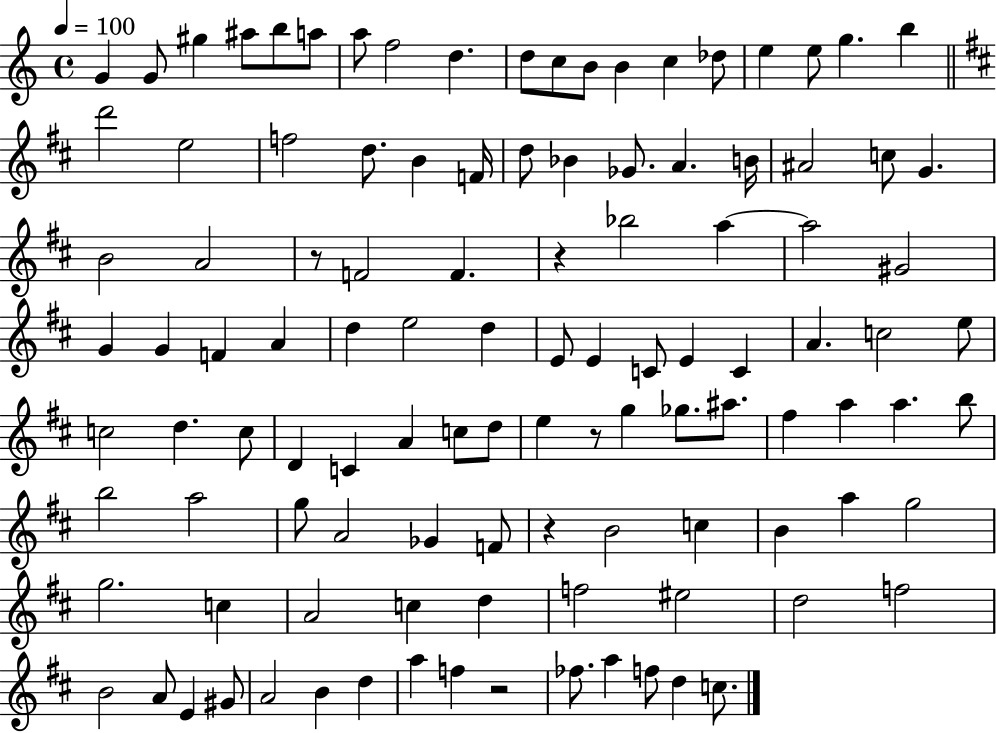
X:1
T:
M:C
L:1/8
Q:1/4=100
K:C
G2 G ^g2 ^a b =a | a f4 d3 | d c B B2 c2 _d | e2 e g3 b2 ||
K:Bm
d'4 e4 | =f4 d3/2 B2 =F/2 | d _B2 _G3/2 A3 =B/2 | ^A4 =c G3 |
B4 A4 | z =F4 =F3 | z2 _b4 a2- | a4 ^G4 |
G2 G2 =F2 A2 | d2 e4 d2 | E E2 =C E2 =C2 | A3 =c4 e |
=c4 d3 =c | D2 =C2 A2 =c d | e2 z g2 _g3/2 ^a3/2 | f2 a2 a3 b |
b4 a4 | g A4 _G2 =F | z2 B4 =c2 | B2 a2 g4 |
g6 =c2 | A4 =c2 d2 | =f4 ^e4 | d4 =f4 |
B4 A E2 ^G | A4 B2 d2 | a2 =f2 z4 | _f3/2 a2 =f d2 =c3/2 |]